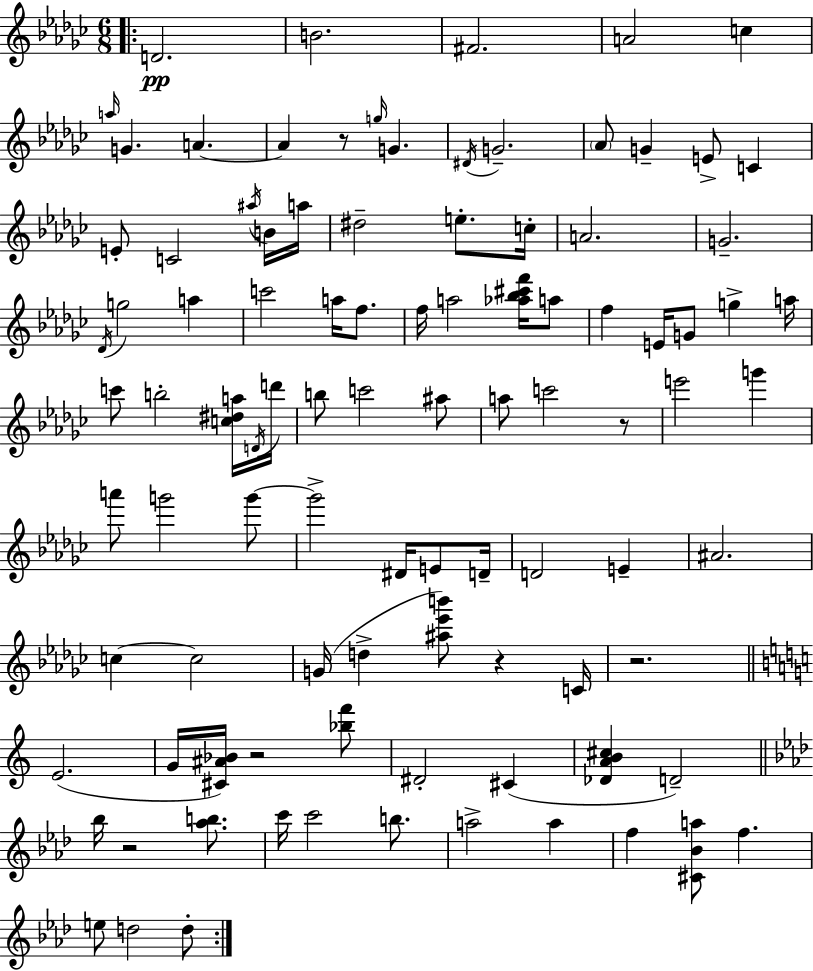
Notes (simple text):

D4/h. B4/h. F#4/h. A4/h C5/q {A5/s} G4/q. A4/q. A4/q R/e {G5/s} G4/q. {D#4/s} G4/h. Ab4/e G4/q E4/e C4/q E4/e C4/h {A#5/s} B4/s A5/s D#5/h E5/e. C5/s A4/h. G4/h. {Db4/s} G5/h A5/q C6/h A5/s F5/e. F5/s A5/h [Ab5,Bb5,C#6,F6]/s A5/e F5/q E4/s G4/e G5/q A5/s C6/e B5/h [C5,D#5,A5]/s {D4/s} D6/s B5/e C6/h A#5/e A5/e C6/h R/e E6/h G6/q A6/e G6/h G6/e G6/h D#4/s E4/e D4/s D4/h E4/q A#4/h. C5/q C5/h G4/s D5/q [A#5,Eb6,B6]/e R/q C4/s R/h. E4/h. G4/s [C#4,A#4,Bb4]/s R/h [Bb5,F6]/e D#4/h C#4/q [Db4,A4,B4,C#5]/q D4/h Bb5/s R/h [Ab5,B5]/e. C6/s C6/h B5/e. A5/h A5/q F5/q [C#4,Bb4,A5]/e F5/q. E5/e D5/h D5/e